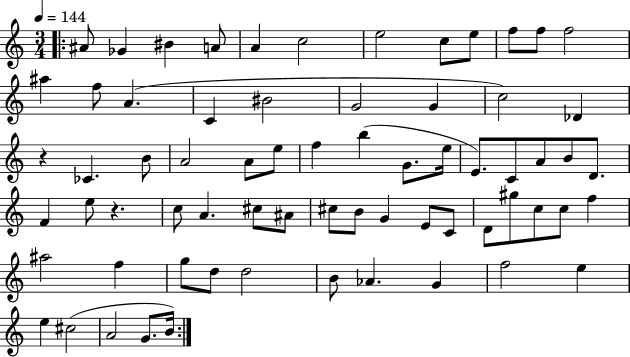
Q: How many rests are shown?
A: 2